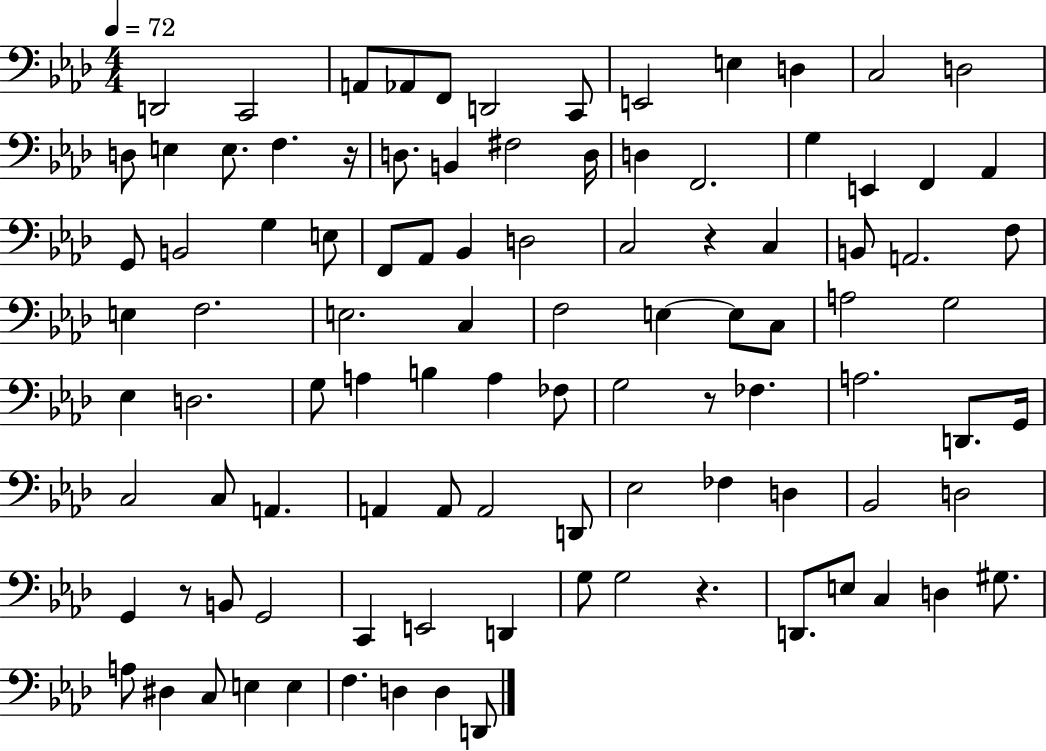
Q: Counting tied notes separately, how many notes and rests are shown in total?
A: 100